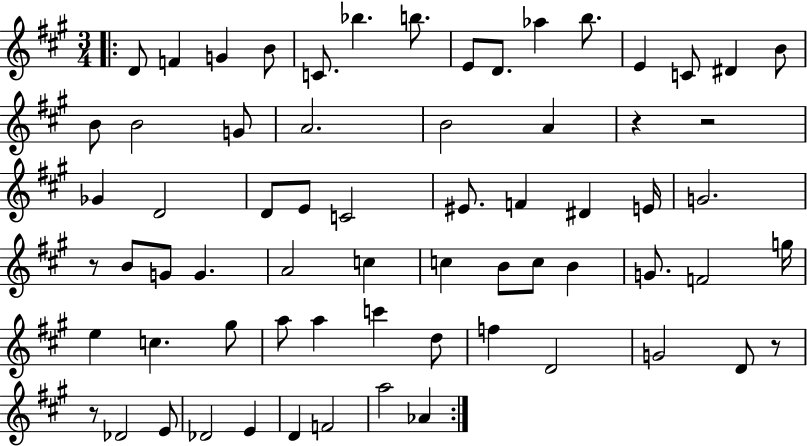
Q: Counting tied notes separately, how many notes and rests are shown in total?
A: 67